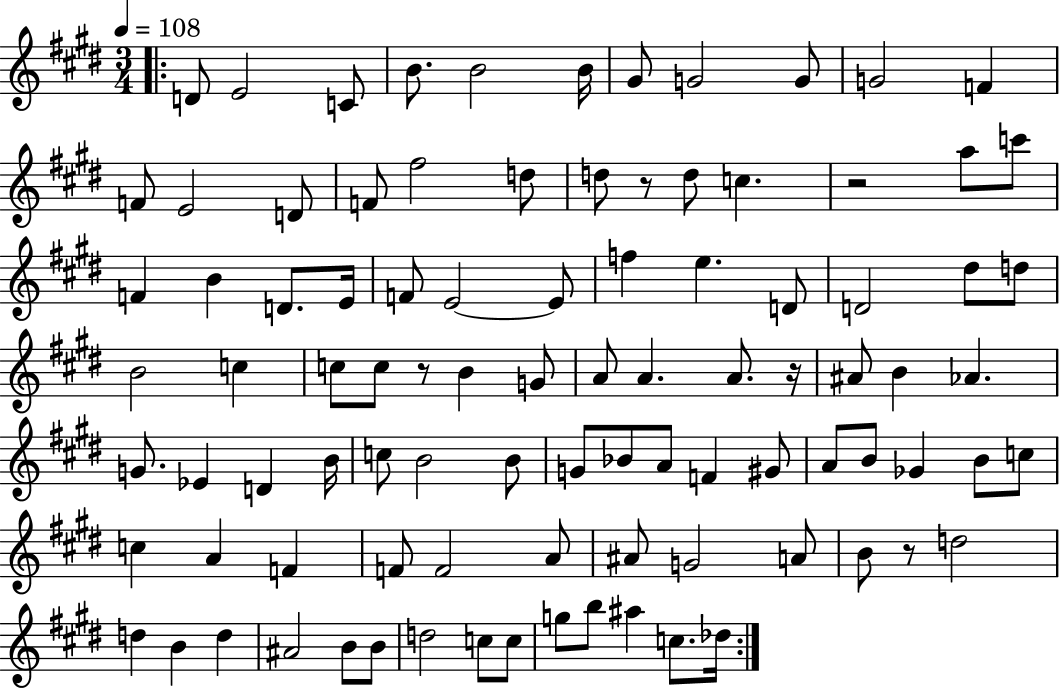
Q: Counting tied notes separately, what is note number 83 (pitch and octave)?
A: C5